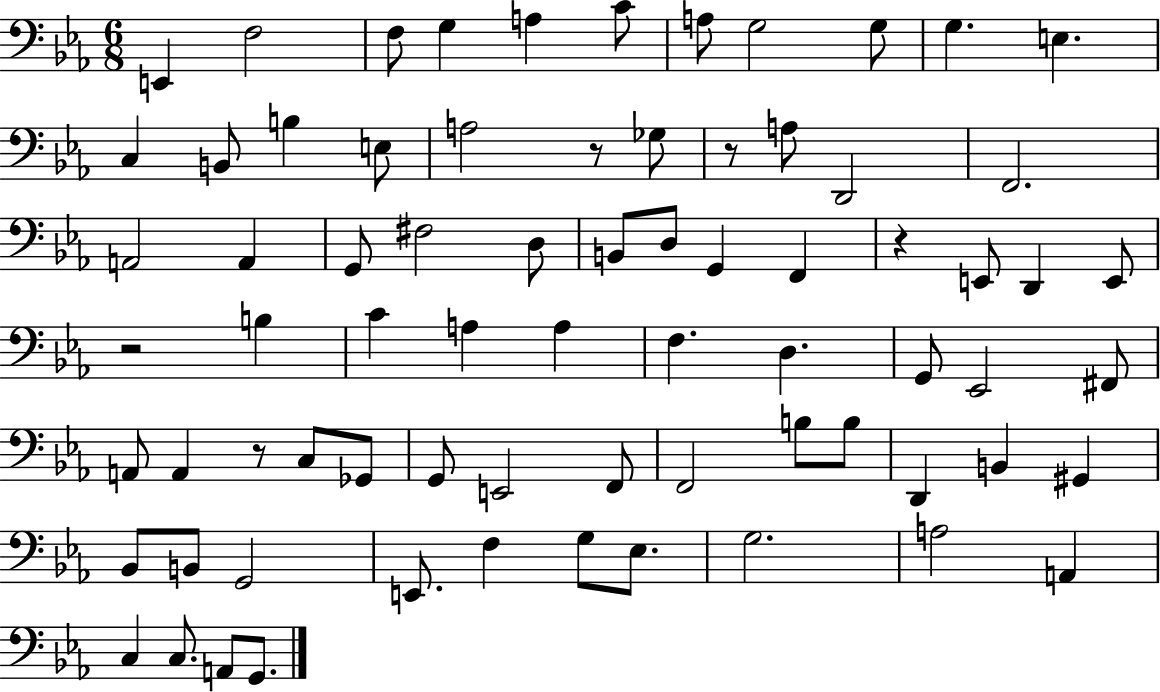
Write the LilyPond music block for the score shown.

{
  \clef bass
  \numericTimeSignature
  \time 6/8
  \key ees \major
  e,4 f2 | f8 g4 a4 c'8 | a8 g2 g8 | g4. e4. | \break c4 b,8 b4 e8 | a2 r8 ges8 | r8 a8 d,2 | f,2. | \break a,2 a,4 | g,8 fis2 d8 | b,8 d8 g,4 f,4 | r4 e,8 d,4 e,8 | \break r2 b4 | c'4 a4 a4 | f4. d4. | g,8 ees,2 fis,8 | \break a,8 a,4 r8 c8 ges,8 | g,8 e,2 f,8 | f,2 b8 b8 | d,4 b,4 gis,4 | \break bes,8 b,8 g,2 | e,8. f4 g8 ees8. | g2. | a2 a,4 | \break c4 c8. a,8 g,8. | \bar "|."
}